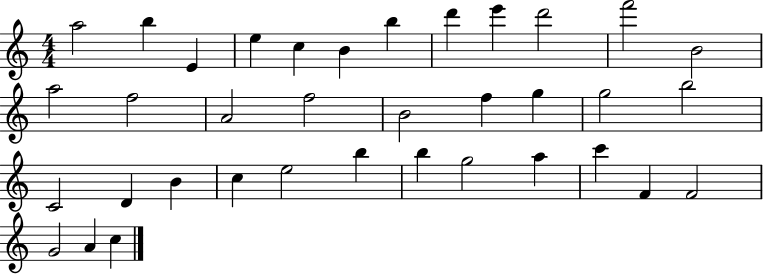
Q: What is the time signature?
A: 4/4